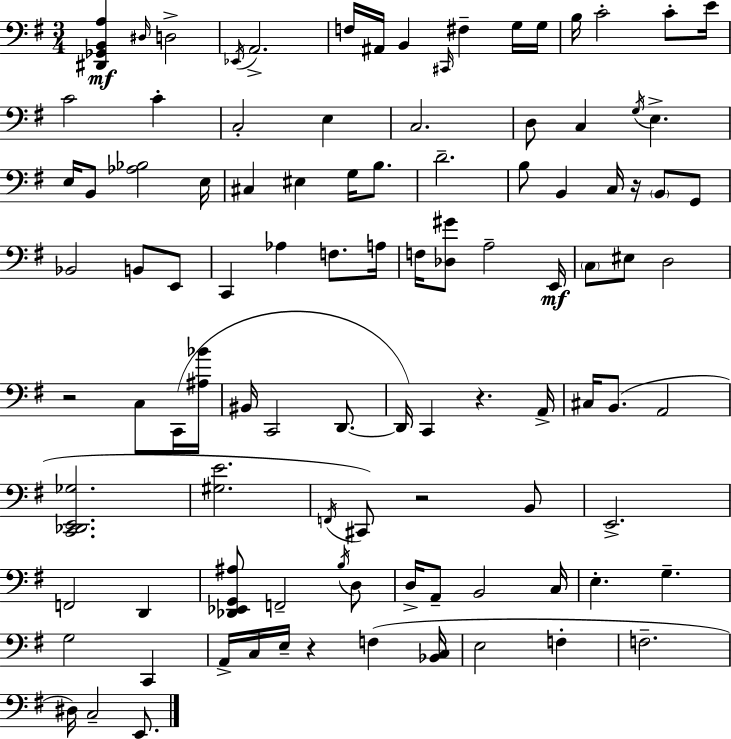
X:1
T:
M:3/4
L:1/8
K:Em clef=bass
!mf![^D,,_G,,B,,A,]2 {^D,/2} !accent!=D,4 | {/_E,,/2} !accent!A,,6 | =F,/2 ^A,,/2 B,,2 {^C,,/2} !tenuto!^F,2 G,/2 G,/2 | B,/2 .C4 .C E/2 |
C4 .C2 | .C,4 E,2 | C,6 | D, C,2 {/G,/2} !accent!E,3 |
E,/2 B,, [_A,_B,]4 E,/2 | ^C,2 ^E,2 G,/2 B,3/2 | !tenuto!D6 | B, B,,2 C,/2 z/2 B,, G,, |
_B,,4 =B,, E,, | C,,2 _A,2 =F,3/2 =A,/2 | =F,/2 [_D,^G] !tenuto!A,4 !mf!E,,/2 | C, ^E, D,4 |
z4 C, (C,,/2 [^A,_B]/2 | ^B,,/2 C,,4 D,,3/2- | D,,/2) C,,2 z3 !accent!A,,/2 | ^C,/2 (B,,3/2 A,,4 |
[C,,_D,,E,,_G,]6 | [^G,E]6 | {/=F,,/2} ^C,,) z4 B,, | !accent!E,,6 |
=F,,4 D,,2 | [_D,,_E,,G,,^A,] !tenuto!=F,,4 {/B,/2} =D, | !accent!D,/2 !tenuto!A,, B,,4 C,/2 | .E,3 !tenuto!G,3 |
G,4 C,,2 | !accent!A,,/2 C,/2 !tenuto!E,/2 z2 (=F,2 [_B,,C,]/2 | E,4 .=F,2 | !tenuto!=F,6 |
^D,/2) !tenuto!C,4 E,,3/2 |]